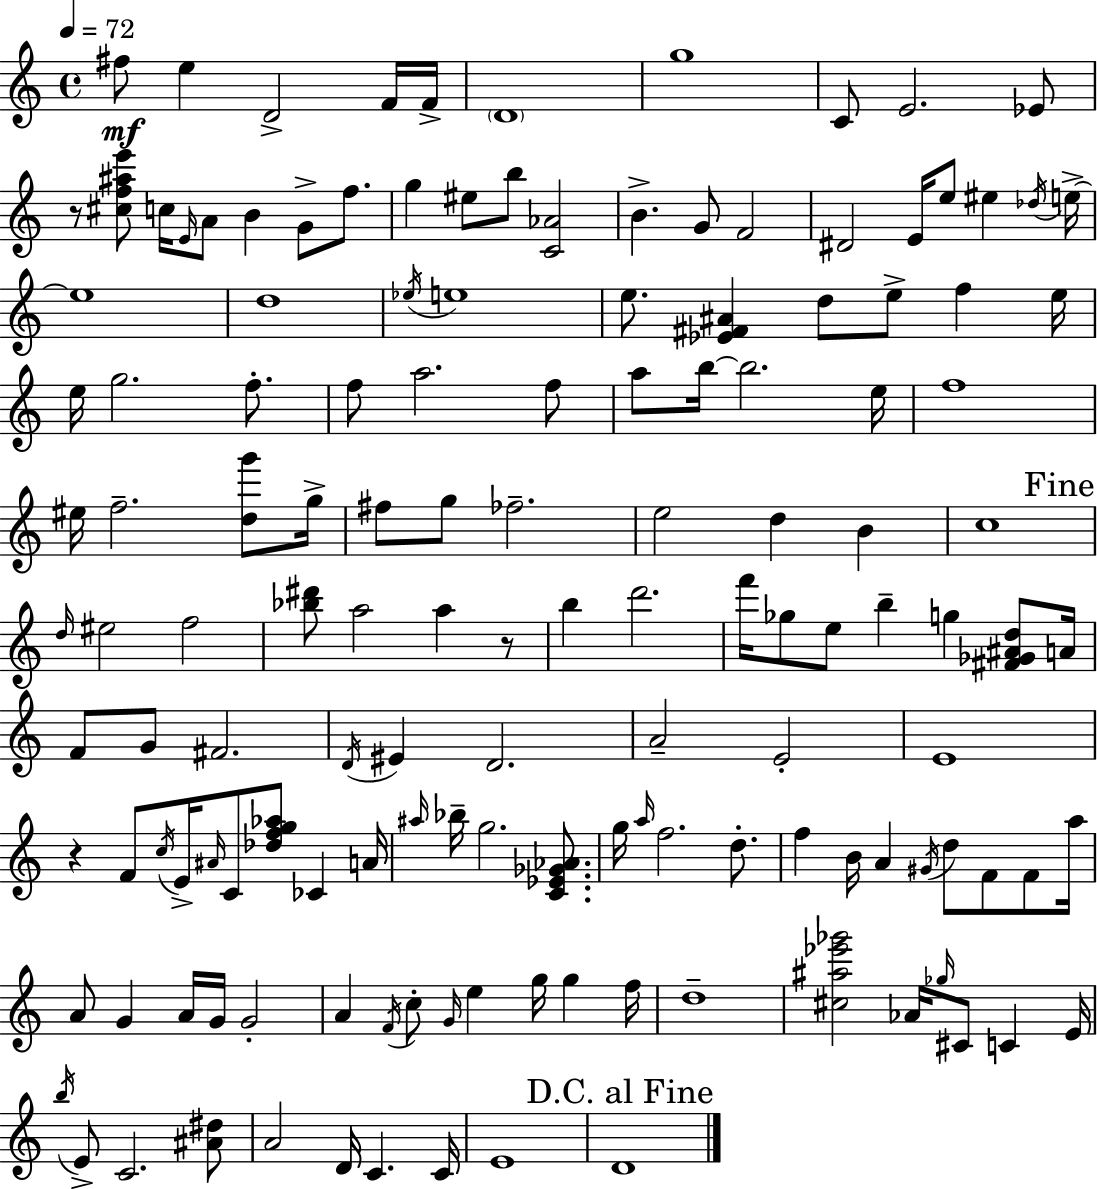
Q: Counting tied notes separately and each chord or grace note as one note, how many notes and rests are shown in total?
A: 143